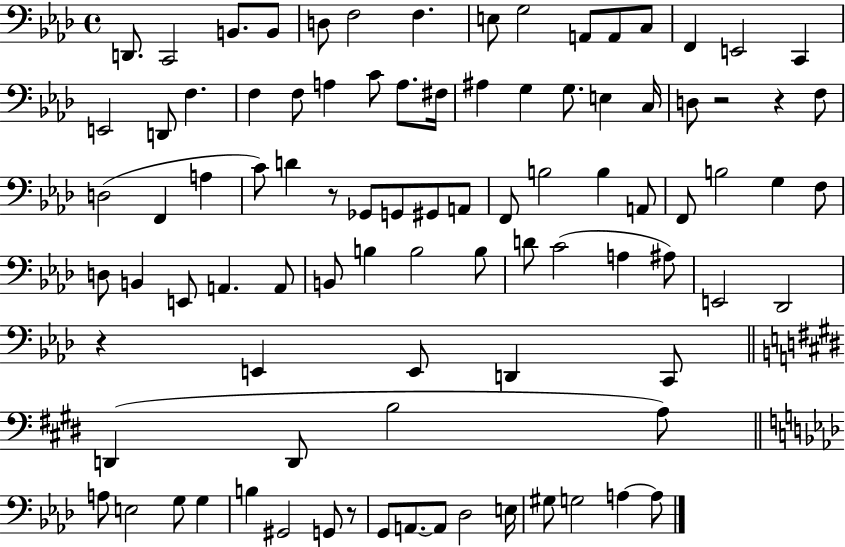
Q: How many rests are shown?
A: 5